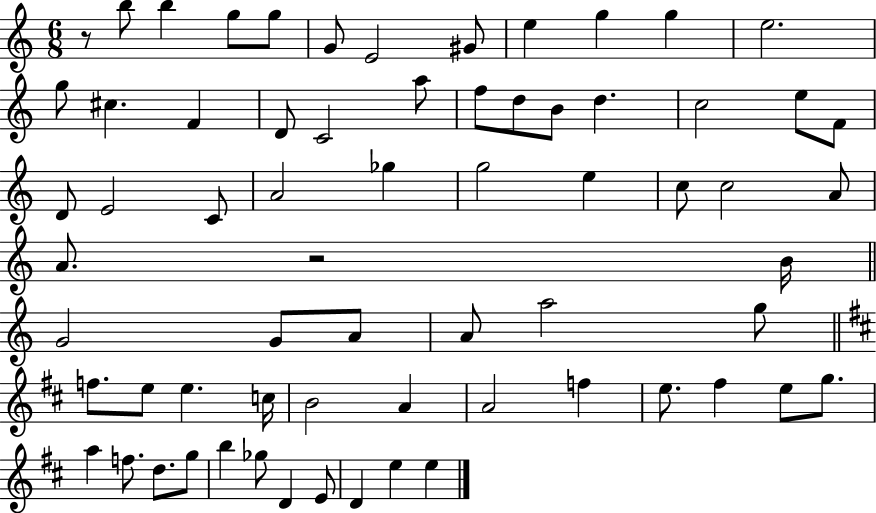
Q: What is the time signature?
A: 6/8